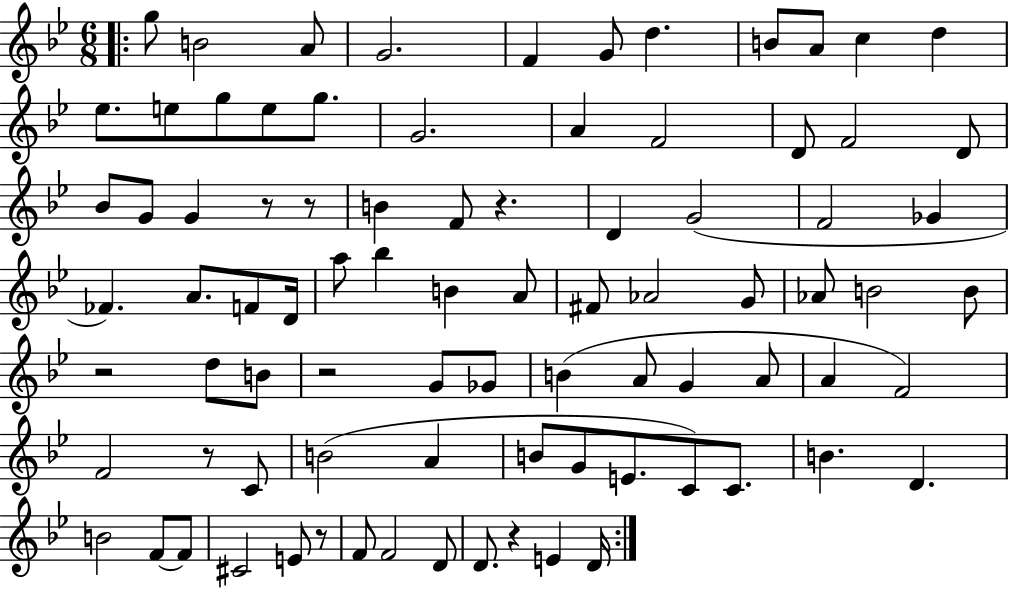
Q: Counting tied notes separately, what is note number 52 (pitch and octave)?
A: G4